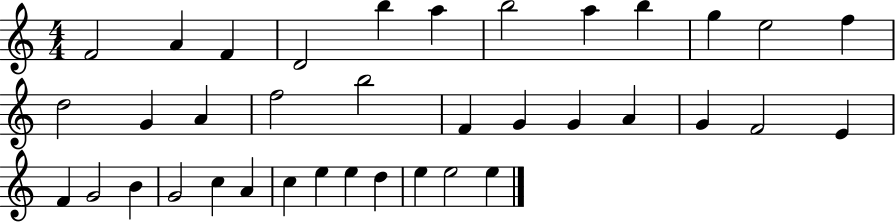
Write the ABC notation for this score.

X:1
T:
M:4/4
L:1/8
K:C
F4 A2 F2 | D4 b2 a2 | b4 a2 b2 | g2 e4 f2 |
d4 G2 A2 | f4 b4 | F2 G2 G2 A2 | G2 F4 E2 |
F2 G4 B2 | G4 c2 A2 | c2 e2 e2 d2 | e2 e4 e2 |]